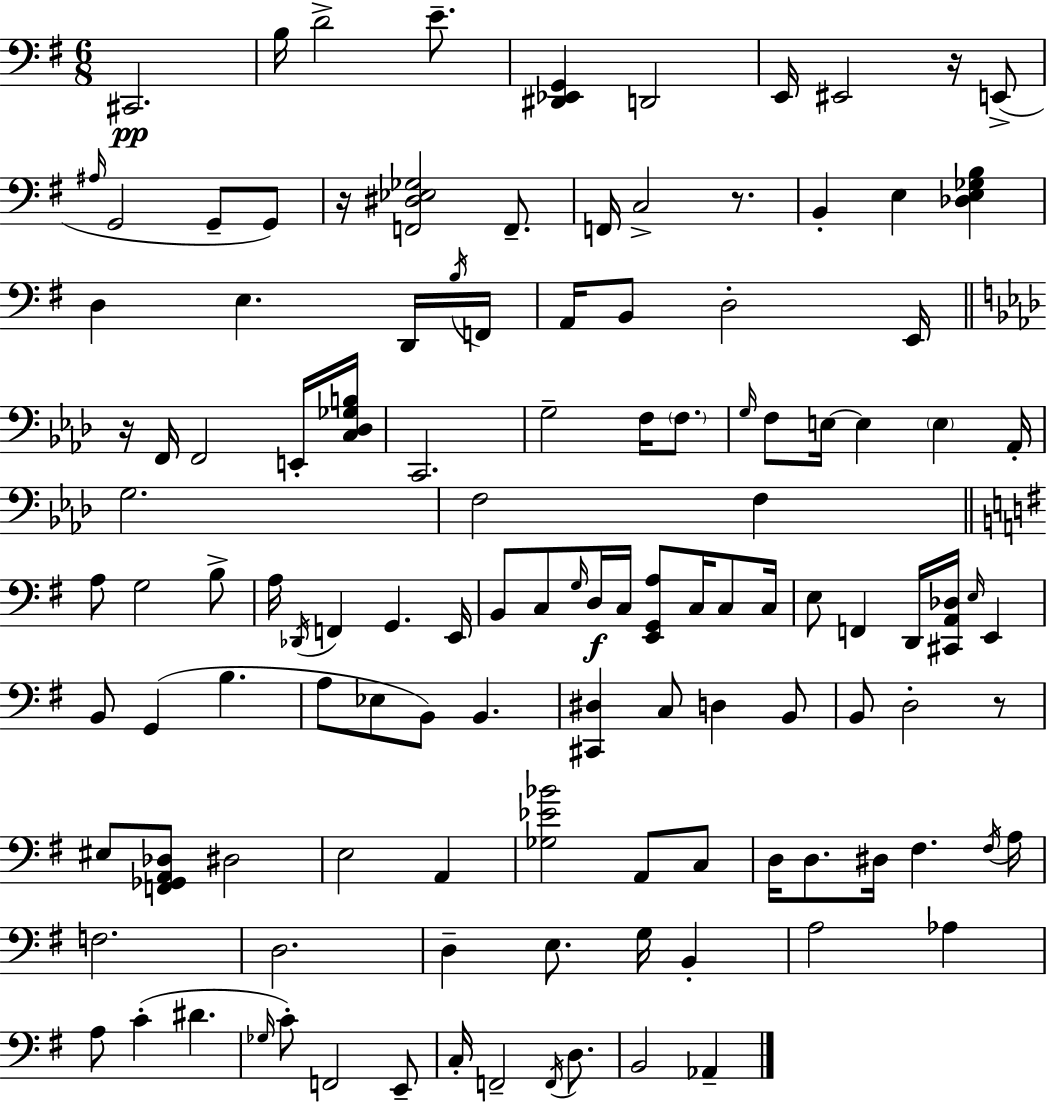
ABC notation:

X:1
T:
M:6/8
L:1/8
K:G clef=bass
!pp!^C,,6 | B,/2 !accent!D4 !tenuto!E3/2 | [^D,,_E,,G,,]2 =D,,4 | E,,/2 ^E,,4 z/2 (!accent!=E,, |
{^A,/2} G,,4 !tenuto!G,, G,,) | z/2 [=F,,^D,_E,_G,]4 !tenuto!=F,,3/2 | =F,,/2 !accent!C,4 z3/2 | .B,,2 E,2 [_D,E,_G,B,]2 |
D,2 E,3 D,,/2 {/B,/2} =F,,/2 | A,,/2 B,, .D,4 E,,/2 ||
K:Ab clef=bass
z/2 F,,/2 F,,4 .=E,,/2 [C,D,_G,=B,]/2 | C,,6 | !tenuto!G,4 F,/2 F,3/2 | {G,/2} F, =E,/2- =E,2 =E,2 .A,,/2 |
G,6 | F,4 F,2 ||
K:Em clef=bass
A, G,4 !accent!B, | A,/2 {/_D,,/2} =F,,2 G,,3 E,,/2 | B,, C, {G,/2} !f!D,/2 C,/2 [E,,G,,A,] C,/2 C, C,/2 | E, =F,,2 D,,/2 [^C,,A,,_D,]/2 {E,/2} E,,2 |
B,, (G,,2 B,3 | A, _E, B,,) B,,3 | [^C,,^D,]2 =C, =D,2 B,, | B,, .D,4 z |
^E, [=F,,_G,,A,,_D,] ^D,4 | E,4 A,,2 | [_G,_E_B]4 A,, C, | D,/2 D,3/2 ^D,/2 F,3 {/F,/2} A,/2 |
=F,6 | D,6 | !tenuto!D,2 E,3/2 G,/2 .B,,2 | A,4 _A,2 |
A, (.C2 ^D3 | {_G,/2} .C) =F,,4 !tenuto!E,, | .C,/2 !tenuto!=F,,4 {/=F,,/2} D,3/2 | B,,4 !tenuto!_A,,2 |]